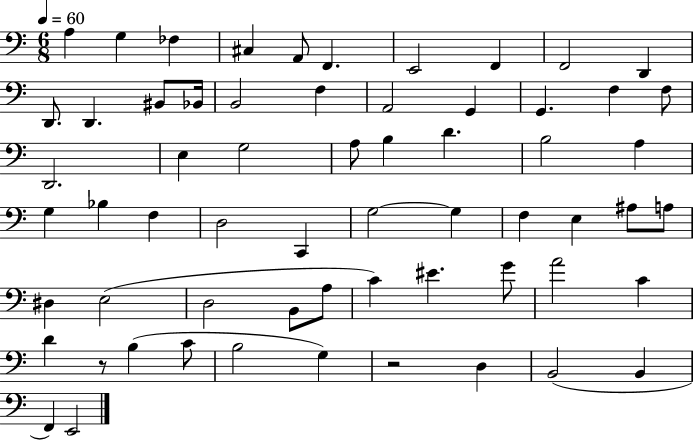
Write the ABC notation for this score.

X:1
T:
M:6/8
L:1/8
Q:1/4=60
K:C clef=bass
A,2 G,2 _F,2 | ^C,2 A,, F,,3 | E,,4 F,,2 | F,,4 D,,2 |
D,,3/2 D,,3 ^B,, _B,,/2 | B,,4 F,2 | A,,4 G,,2 | G,,3 F,2 F, |
D,,6 | E,2 G,4 | A, B,2 D3 | B,4 A,2 |
G,2 _B,2 F,2 | D,4 C,,2 | G,4- G,2 | F,2 E,2 ^A, =A, |
^D,2 (E,4 | D,4 B,, A, | C2) ^E3 G | A4 C2 |
D2 z (B,2 C | B,4 G,2) | z4 D,2 | (B,,4 B,,2 |
F,,2) E,,4 |]